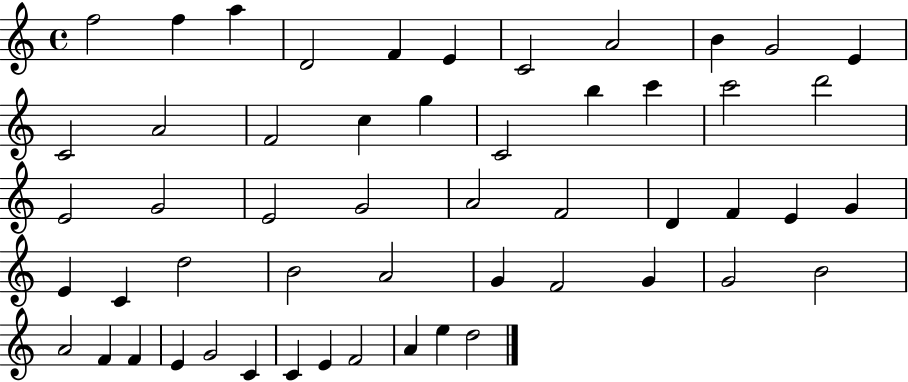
{
  \clef treble
  \time 4/4
  \defaultTimeSignature
  \key c \major
  f''2 f''4 a''4 | d'2 f'4 e'4 | c'2 a'2 | b'4 g'2 e'4 | \break c'2 a'2 | f'2 c''4 g''4 | c'2 b''4 c'''4 | c'''2 d'''2 | \break e'2 g'2 | e'2 g'2 | a'2 f'2 | d'4 f'4 e'4 g'4 | \break e'4 c'4 d''2 | b'2 a'2 | g'4 f'2 g'4 | g'2 b'2 | \break a'2 f'4 f'4 | e'4 g'2 c'4 | c'4 e'4 f'2 | a'4 e''4 d''2 | \break \bar "|."
}